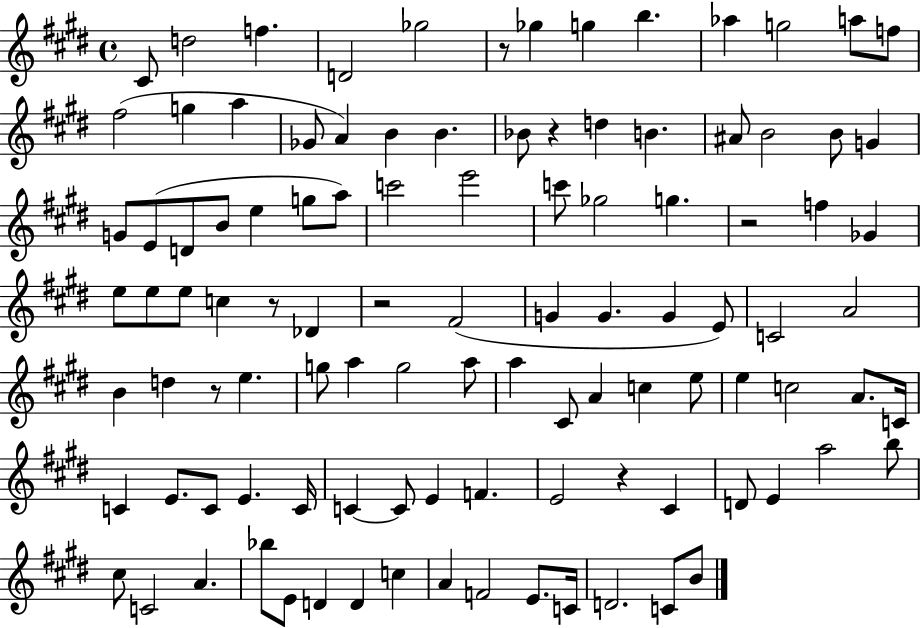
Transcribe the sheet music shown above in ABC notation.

X:1
T:
M:C
L:1/8
K:E
C =d4 =f3 | =D4 _g4 | z _g2 =g2 b3 | _a2 =g4 =a =f |
(f4 =g2 a2 | _G A2) B2 B3 | _B z2 =d2 =B3 | ^A B4 B =G2 |
=G (E =D B e2 =g a) | =c'4 e'4 | =c' _g4 =g3 | z4 =f2 _G2 |
e e e =c2 z _D2 | z4 (F4 | =G2 =G3 =G2 E) | =C4 A4 |
B2 =d2 z e3 | =g a2 =g4 a | a2 C A2 =c2 e | e2 =c4 A3/2 =C/2 |
=C2 E3/2 =C E3 =C/2 | =C2- =C E2 =F3 | E4 z2 C2 | =D E2 a4 b |
c =C4 A3 | _b E =D2 =D2 =c2 | A2 =F4 E3/2 =C/2 | =D6 =C B |]